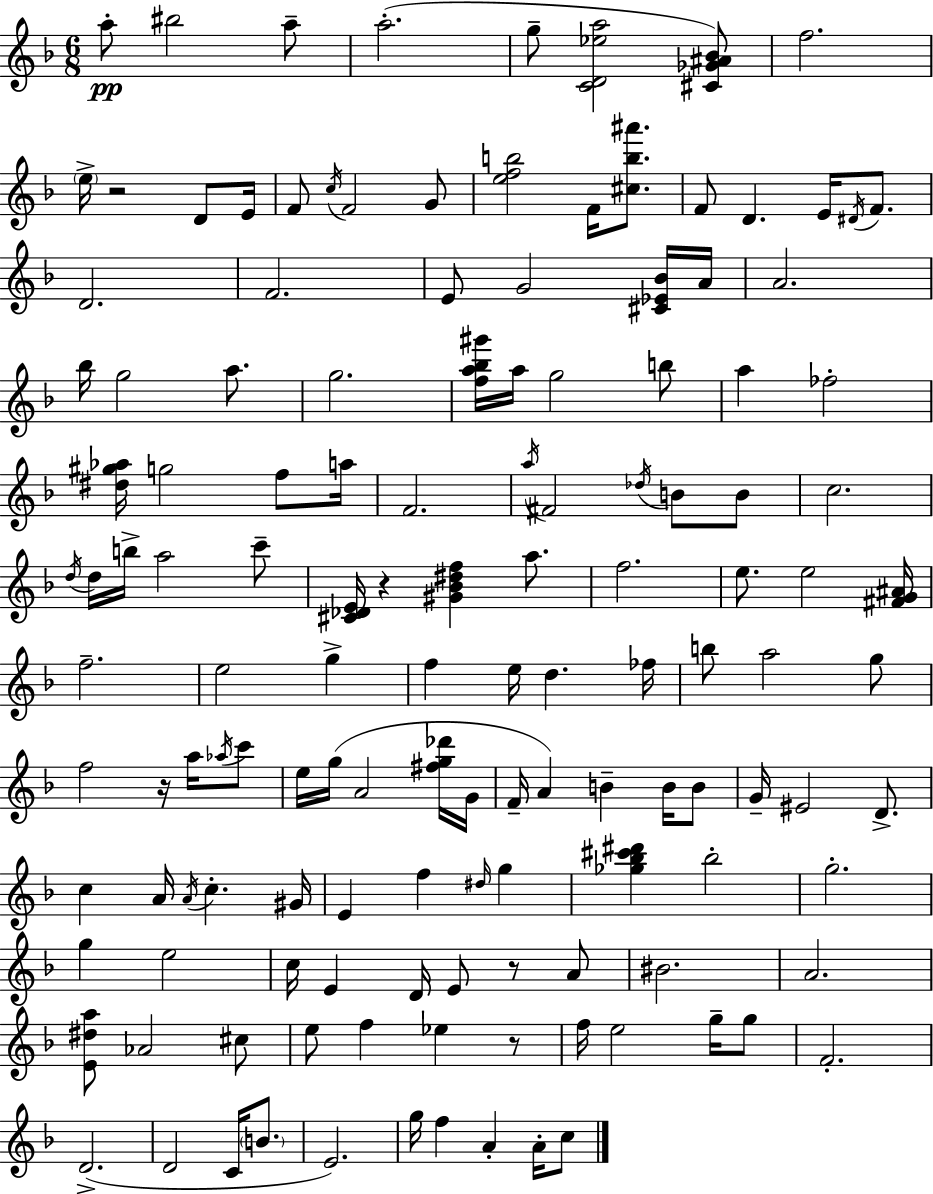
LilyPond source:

{
  \clef treble
  \numericTimeSignature
  \time 6/8
  \key f \major
  a''8-.\pp bis''2 a''8-- | a''2.-.( | g''8-- <c' d' ees'' a''>2 <cis' ges' ais' bes'>8) | f''2. | \break \parenthesize e''16-> r2 d'8 e'16 | f'8 \acciaccatura { c''16 } f'2 g'8 | <e'' f'' b''>2 f'16 <cis'' b'' ais'''>8. | f'8 d'4. e'16 \acciaccatura { dis'16 } f'8. | \break d'2. | f'2. | e'8 g'2 <cis' ees' bes'>16 a'16 | a'2. | \break bes''16 g''2 a''8. | g''2. | <f'' a'' bes'' gis'''>16 a''16 g''2 b''8 | a''4 fes''2-. | \break <dis'' gis'' aes''>16 g''2 f''8 a''16 | f'2. | \acciaccatura { a''16 } fis'2 \acciaccatura { des''16 } b'8 b'8 | c''2. | \break \acciaccatura { d''16 } d''16 b''16-> a''2 c'''8-- | <cis' des' e'>16 r4 <gis' bes' dis'' f''>4 a''8. | f''2. | e''8. e''2 <fis' g' ais'>16 | \break f''2.-- | e''2 g''4-> | f''4 e''16 d''4. fes''16 | b''8 a''2 g''8 | \break f''2 r16 a''16 \acciaccatura { aes''16 } c'''8 | e''16 g''16( a'2 <fis'' g'' des'''>16 g'16 | f'16-- a'4) b'4-- b'16 b'8 | g'16-- eis'2 d'8.-> | \break c''4 a'16 \acciaccatura { a'16 } c''4.-. gis'16 | e'4 f''4 \grace { dis''16 } g''4 | <ges'' bes'' cis''' dis'''>4 bes''2-. | g''2.-. | \break g''4 e''2 | c''16 e'4 d'16 e'8 r8 a'8 | bis'2. | a'2. | \break <e' dis'' a''>8 aes'2 cis''8 | e''8 f''4 ees''4 r8 | f''16 e''2 g''16-- g''8 | f'2.-. | \break d'2.->( | d'2 c'16 \parenthesize b'8. | e'2.) | g''16 f''4 a'4-. a'16-. c''8 | \break \bar "|."
}